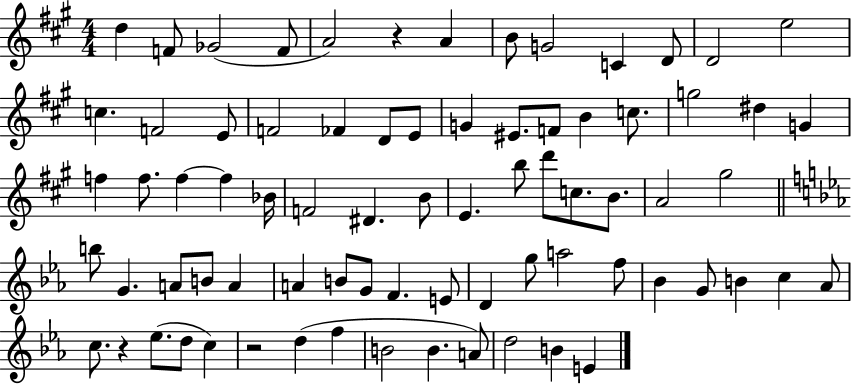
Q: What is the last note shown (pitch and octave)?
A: E4